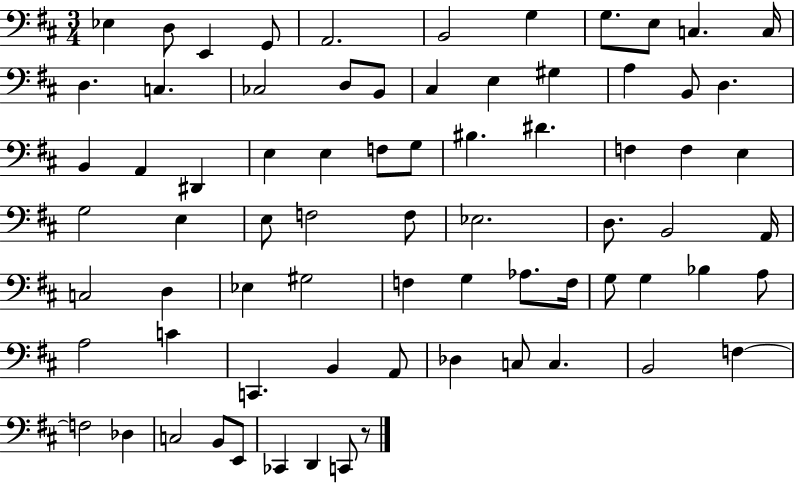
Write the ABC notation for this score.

X:1
T:
M:3/4
L:1/8
K:D clef=bass
_E,2 D, =E,,2 G,, | A,,6 | B,,4 G,2 | G,3/2 E, =C,3 =C,/2 |
D,3 =C,3 | _C,4 D, B,, | C,2 E,2 ^G,2 | A,2 B,, D,3 |
B,,2 A,,2 ^D,,2 | E,2 E,2 =F, G, | ^B,3 ^D3 | =F,2 =F,2 E,2 |
G,4 E,2 | E, =F,4 =F, | _E,6 | D,3/2 B,,4 A,,/2 |
=C,4 D,2 | _E,2 ^G,4 | =F,2 G,2 _A,3/2 =F,/2 | G, G,2 _B,2 A, |
A,4 =C2 | =C,,3 B,,2 A,, | _D,2 =C, =C,3 | B,,4 =F,2- |
=F,4 _D,2 | =C,4 B,, E,, | _C,,2 D,,2 =C,, z |]